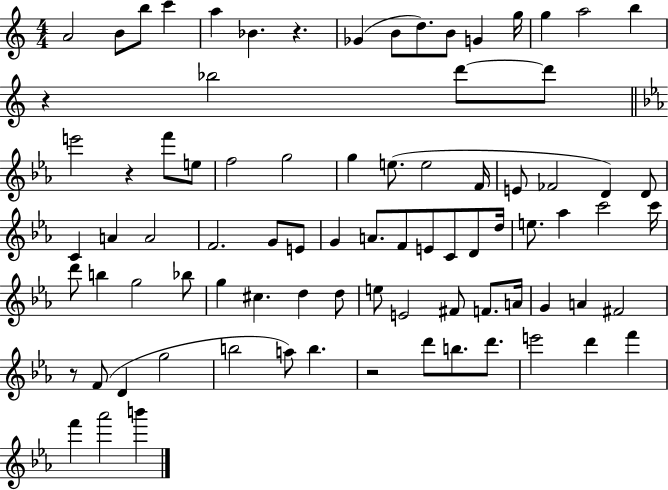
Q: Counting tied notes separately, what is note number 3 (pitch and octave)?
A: B5